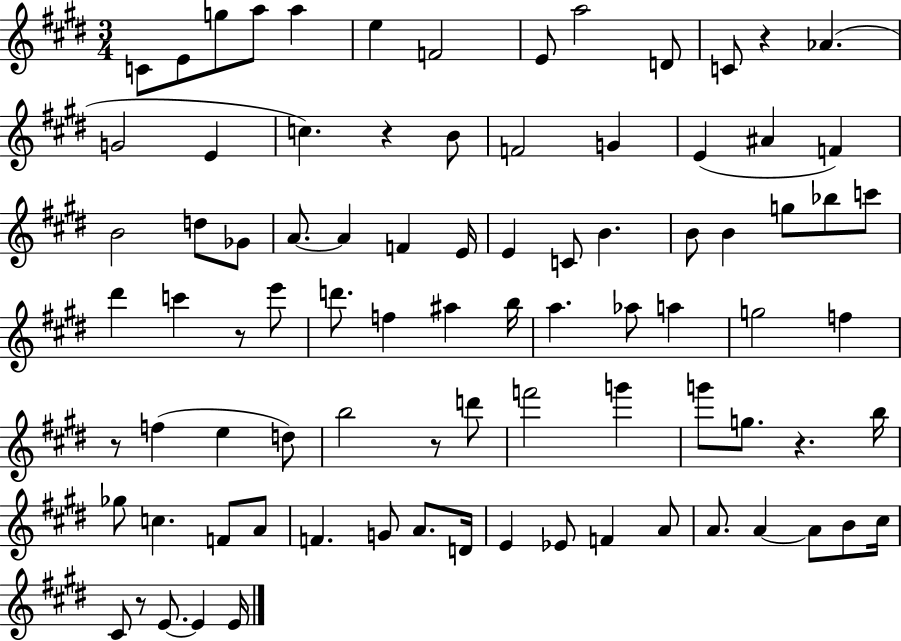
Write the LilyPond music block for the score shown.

{
  \clef treble
  \numericTimeSignature
  \time 3/4
  \key e \major
  c'8 e'8 g''8 a''8 a''4 | e''4 f'2 | e'8 a''2 d'8 | c'8 r4 aes'4.( | \break g'2 e'4 | c''4.) r4 b'8 | f'2 g'4 | e'4( ais'4 f'4) | \break b'2 d''8 ges'8 | a'8.~ a'4 f'4 e'16 | e'4 c'8 b'4. | b'8 b'4 g''8 bes''8 c'''8 | \break dis'''4 c'''4 r8 e'''8 | d'''8. f''4 ais''4 b''16 | a''4. aes''8 a''4 | g''2 f''4 | \break r8 f''4( e''4 d''8) | b''2 r8 d'''8 | f'''2 g'''4 | g'''8 g''8. r4. b''16 | \break ges''8 c''4. f'8 a'8 | f'4. g'8 a'8. d'16 | e'4 ees'8 f'4 a'8 | a'8. a'4~ a'8 b'8 cis''16 | \break cis'8 r8 e'8.~ e'4 e'16 | \bar "|."
}